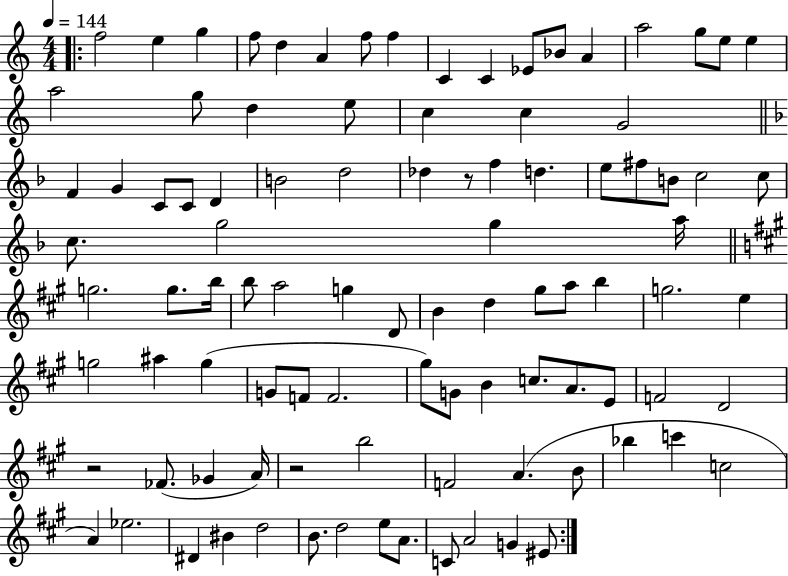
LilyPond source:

{
  \clef treble
  \numericTimeSignature
  \time 4/4
  \key c \major
  \tempo 4 = 144
  \repeat volta 2 { \bar ".|:" f''2 e''4 g''4 | f''8 d''4 a'4 f''8 f''4 | c'4 c'4 ees'8 bes'8 a'4 | a''2 g''8 e''8 e''4 | \break a''2 g''8 d''4 e''8 | c''4 c''4 g'2 | \bar "||" \break \key f \major f'4 g'4 c'8 c'8 d'4 | b'2 d''2 | des''4 r8 f''4 d''4. | e''8 fis''8 b'8 c''2 c''8 | \break c''8. g''2 g''4 a''16 | \bar "||" \break \key a \major g''2. g''8. b''16 | b''8 a''2 g''4 d'8 | b'4 d''4 gis''8 a''8 b''4 | g''2. e''4 | \break g''2 ais''4 g''4( | g'8 f'8 f'2. | gis''8) g'8 b'4 c''8. a'8. e'8 | f'2 d'2 | \break r2 fes'8.( ges'4 a'16) | r2 b''2 | f'2 a'4.( b'8 | bes''4 c'''4 c''2 | \break a'4) ees''2. | dis'4 bis'4 d''2 | b'8. d''2 e''8 a'8. | c'8 a'2 g'4 eis'8 | \break }
}